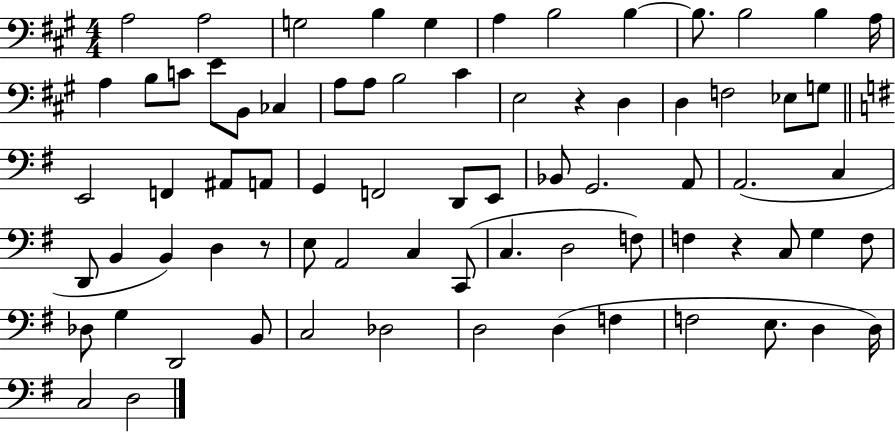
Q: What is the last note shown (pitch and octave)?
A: D3